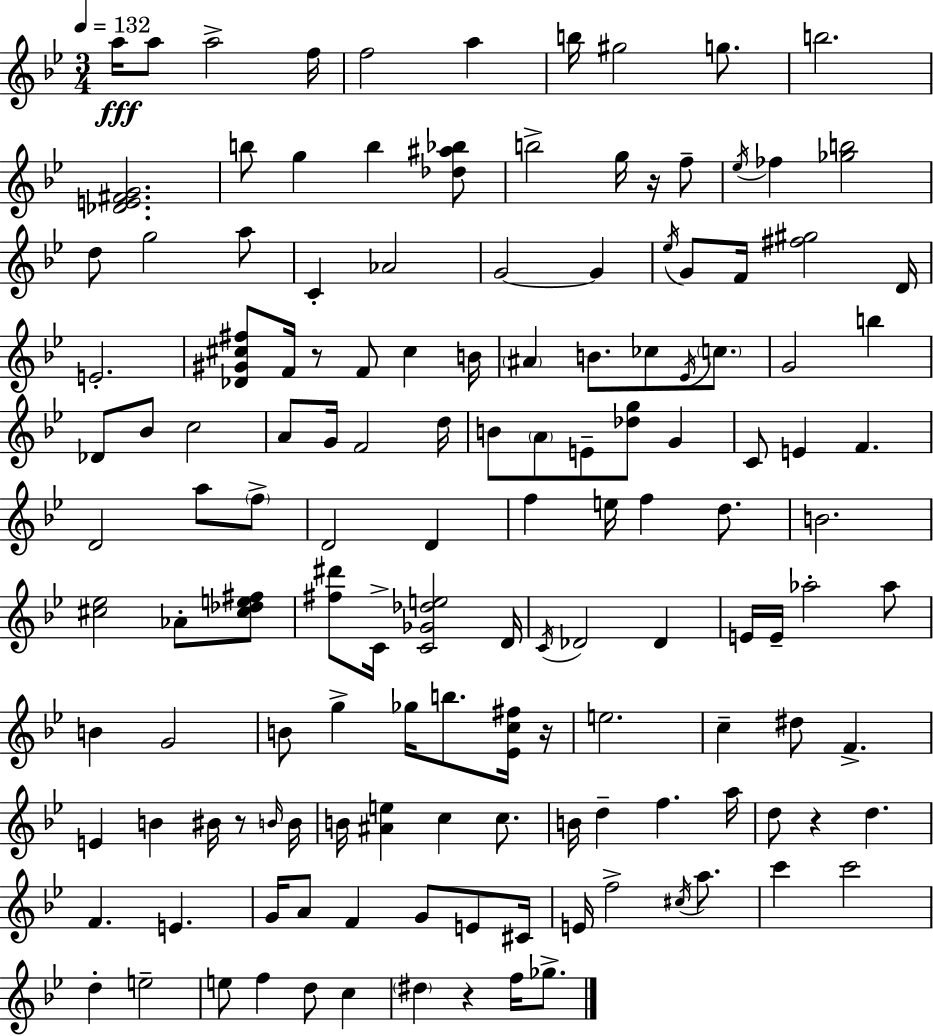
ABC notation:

X:1
T:
M:3/4
L:1/8
Q:1/4=132
K:Gm
!fff!a/2 a !accent!a4 f/2 | f4 a2 | =b/2 ^g4 =g3/2 | =b6 |
[_D=E^FG]6 | =b g2 =b2 [_d^a_b] | !accent!=b4 g/2 z/2 !tenuto!f | {/e/2} _f2 [_g=b]4 |
d g4 a | .C2 _A4 | G4- G2 | {/e/2} G F/2 [^f^g]4 D/2 |
.=E6 | [_D^G^c^f] =F/2 z =F ^c2 =B/2 | ^A2 =B3/2 _c {/E/2} =c3/2 | G4 =b2 |
_D B c4 | A G/2 F4 d/2 | =B A !tenuto!=E [_dg] G2 | C =E2 F3 |
D4 a !accent!f | D4 D2 | f2 =e/2 f2 d3/2 | =B6 |
[^ce]4 ._A [^c_d=e^f] | [^f^d'] !accent!C/2 [C_G_d=e]4 =D/2 | {/C/2} _D4 _D2 | =E/2 !tenuto!=E/2 ._a4 _a |
=B2 G4 | =B !accent!g2 _g/2 =b3/2 [Ec^f]/2 z/2 | =e6 | !tenuto!c2 ^d !accent!F3 |
=E2 =B2 ^B/2 z {=B/2} =B/2 | =B/2 [^A=e]2 c2 c3/2 | =B/2 !tenuto!d2 f3 a/2 | d z2 d3 |
F3 =E3 | G/2 A F2 G =E ^C/2 | =E/2 !accent!f4 {/^c/2} a3/2 | c'2 c'4 |
.d2 !tenuto!=e4 | =e f2 d c2 | ^d2 z2 f/2 !accent!_g3/2 |]